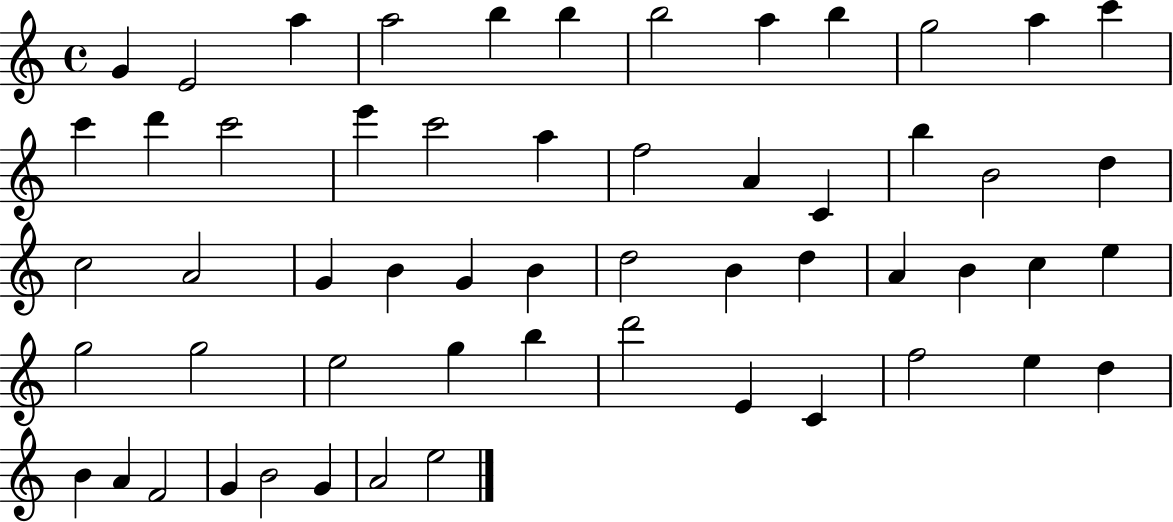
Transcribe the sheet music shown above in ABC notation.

X:1
T:
M:C
L:1/8
K:C
G2 E4 a2 | a4 b2 b2 | b4 a2 b2 | g4 a2 c'2 |
c'2 d'2 c'4 | e'2 c'4 a2 | f4 A2 C2 | b2 B4 d2 |
c4 A4 | G2 B2 G2 B2 | d4 B2 d2 | A2 B2 c2 e2 |
g4 g4 | e4 g2 b2 | d'4 E2 C2 | f4 e2 d2 |
B2 A2 F4 | G2 B4 G2 | A4 e4 |]